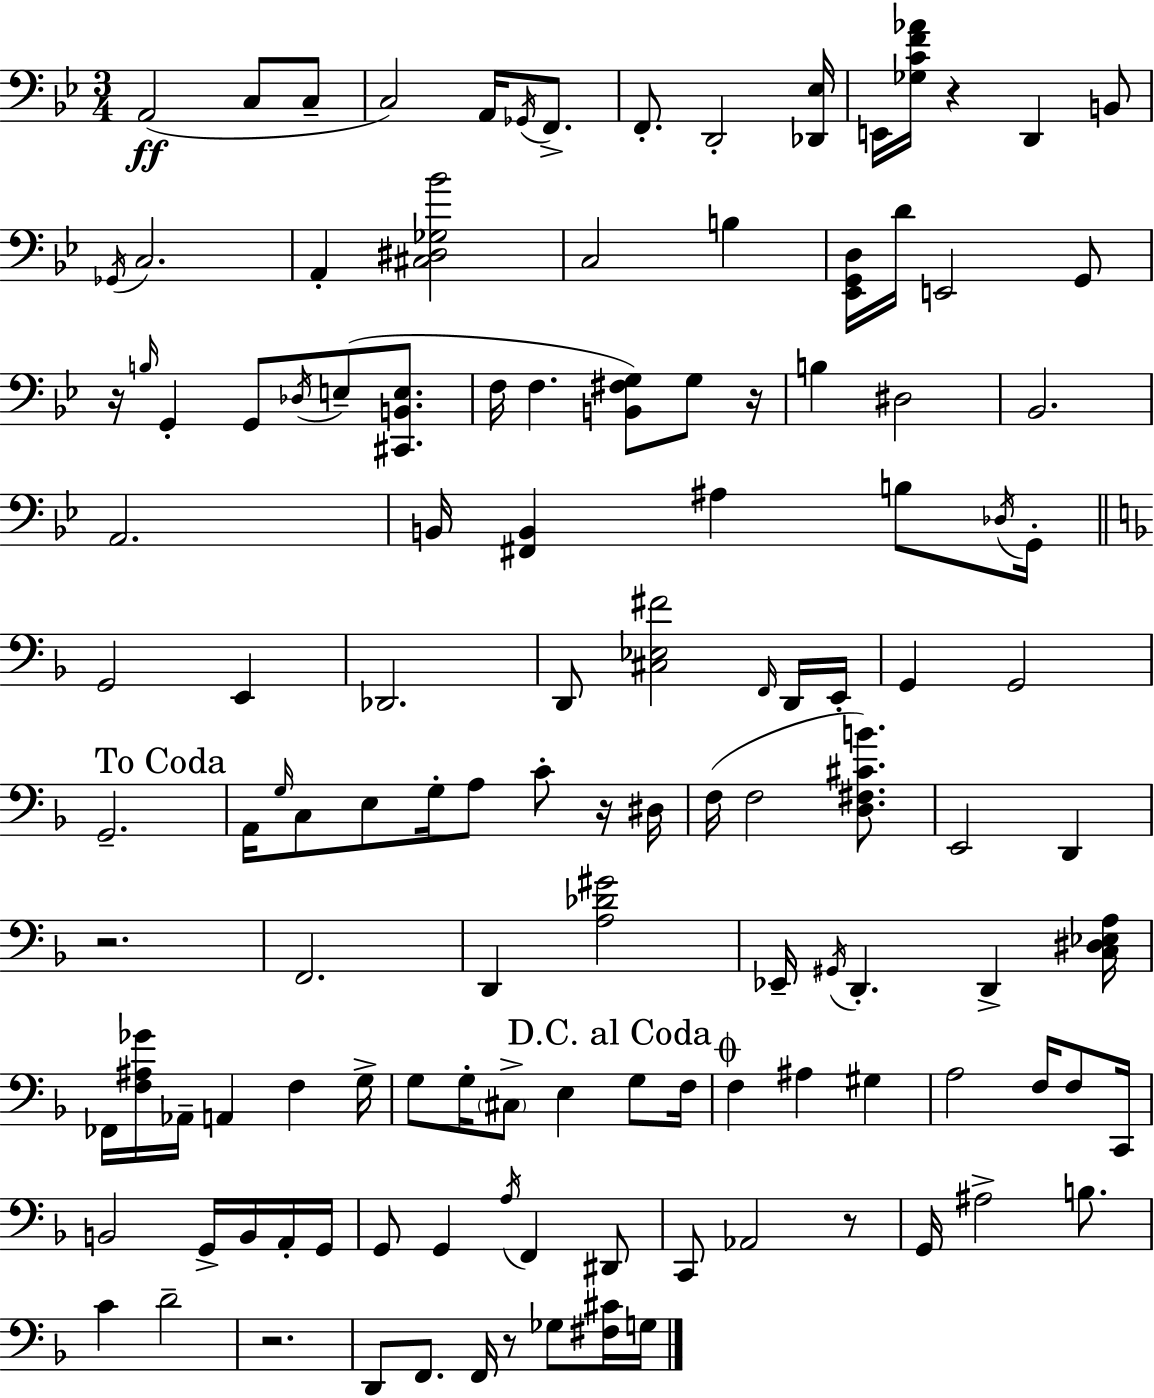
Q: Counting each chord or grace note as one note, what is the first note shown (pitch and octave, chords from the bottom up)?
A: A2